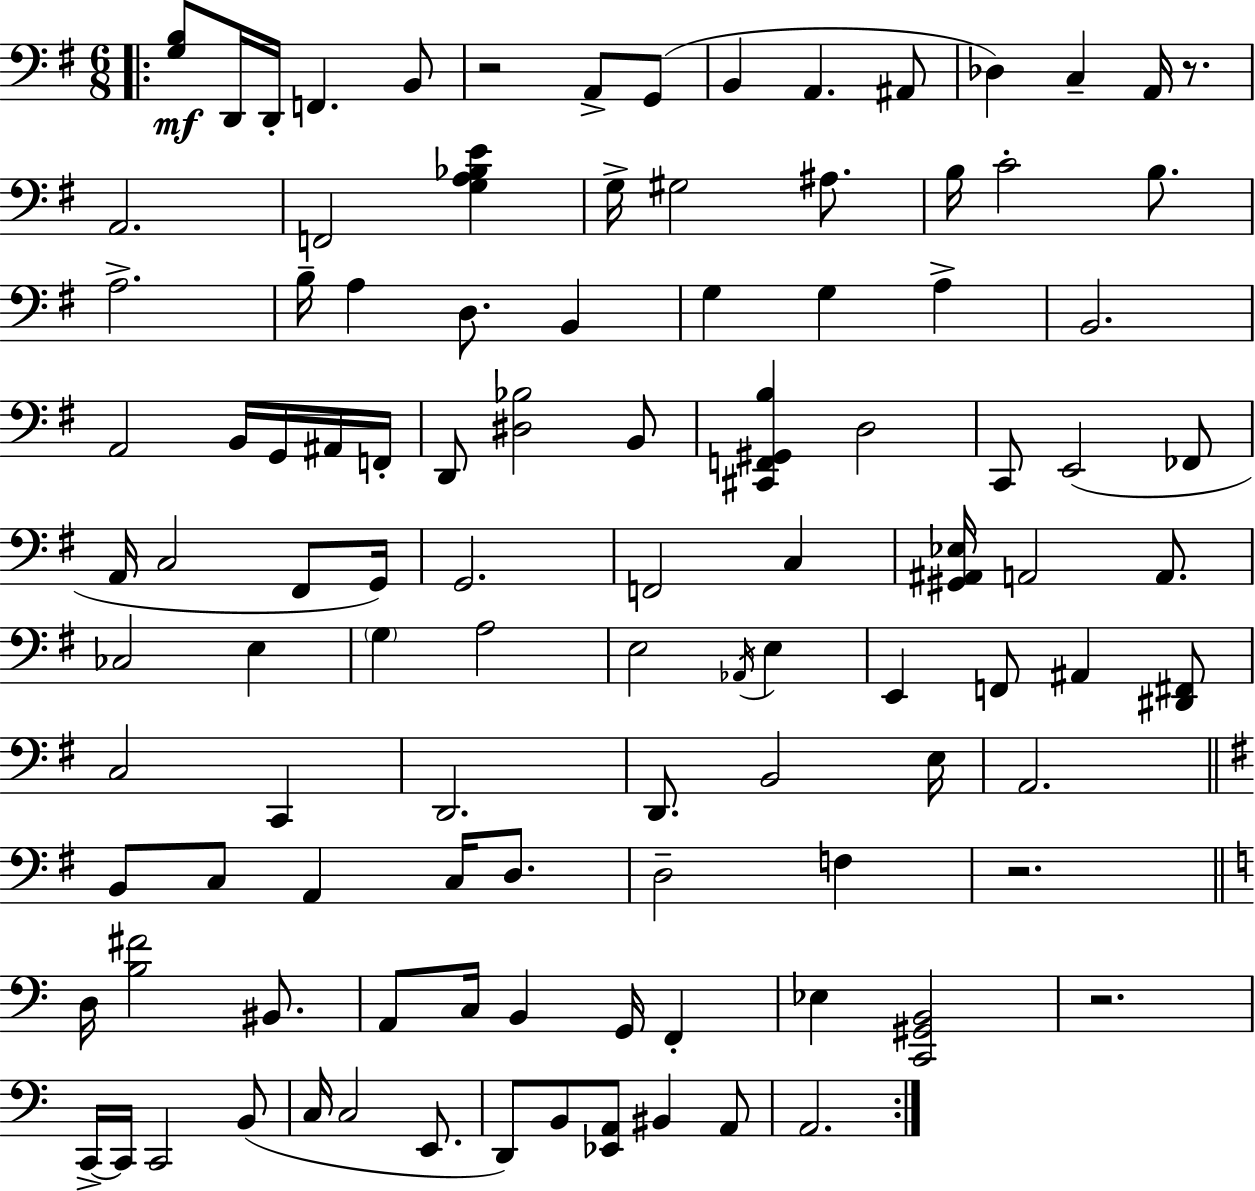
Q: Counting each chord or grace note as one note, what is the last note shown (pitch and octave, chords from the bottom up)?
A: A2